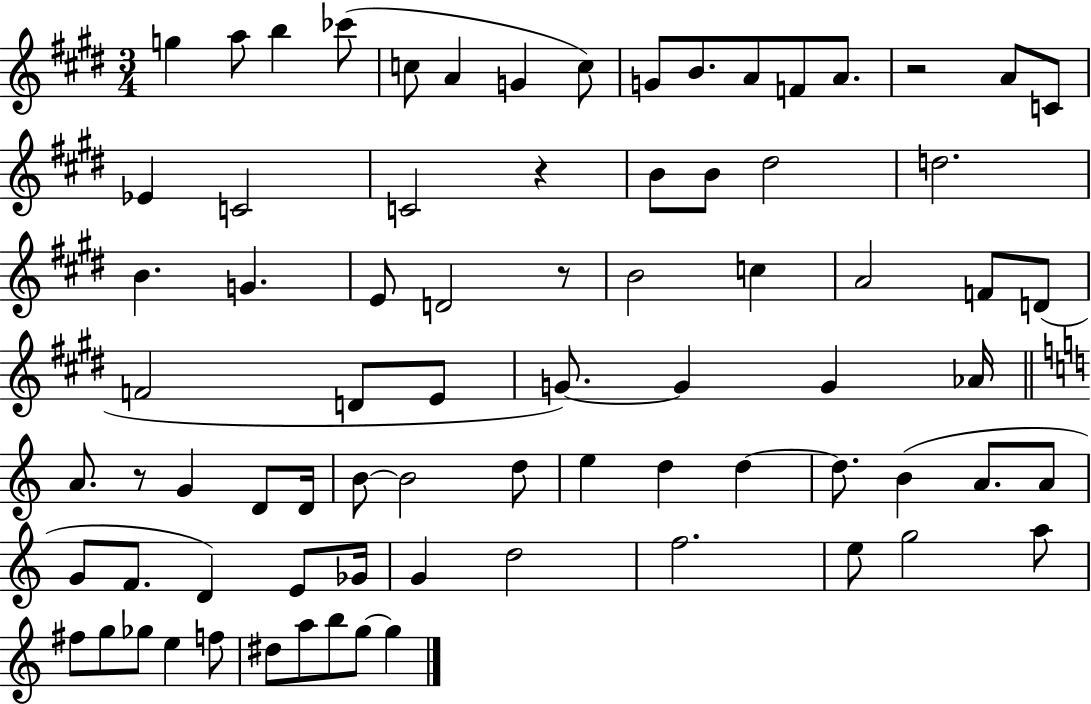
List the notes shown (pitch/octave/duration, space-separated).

G5/q A5/e B5/q Cb6/e C5/e A4/q G4/q C5/e G4/e B4/e. A4/e F4/e A4/e. R/h A4/e C4/e Eb4/q C4/h C4/h R/q B4/e B4/e D#5/h D5/h. B4/q. G4/q. E4/e D4/h R/e B4/h C5/q A4/h F4/e D4/e F4/h D4/e E4/e G4/e. G4/q G4/q Ab4/s A4/e. R/e G4/q D4/e D4/s B4/e B4/h D5/e E5/q D5/q D5/q D5/e. B4/q A4/e. A4/e G4/e F4/e. D4/q E4/e Gb4/s G4/q D5/h F5/h. E5/e G5/h A5/e F#5/e G5/e Gb5/e E5/q F5/e D#5/e A5/e B5/e G5/e G5/q